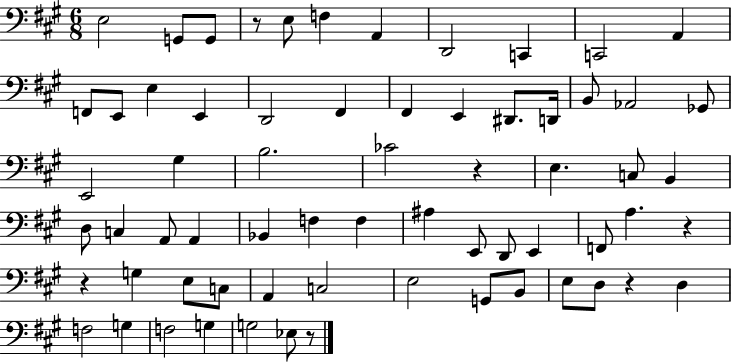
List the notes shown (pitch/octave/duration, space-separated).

E3/h G2/e G2/e R/e E3/e F3/q A2/q D2/h C2/q C2/h A2/q F2/e E2/e E3/q E2/q D2/h F#2/q F#2/q E2/q D#2/e. D2/s B2/e Ab2/h Gb2/e E2/h G#3/q B3/h. Cb4/h R/q E3/q. C3/e B2/q D3/e C3/q A2/e A2/q Bb2/q F3/q F3/q A#3/q E2/e D2/e E2/q F2/e A3/q. R/q R/q G3/q E3/e C3/e A2/q C3/h E3/h G2/e B2/e E3/e D3/e R/q D3/q F3/h G3/q F3/h G3/q G3/h Eb3/e R/e